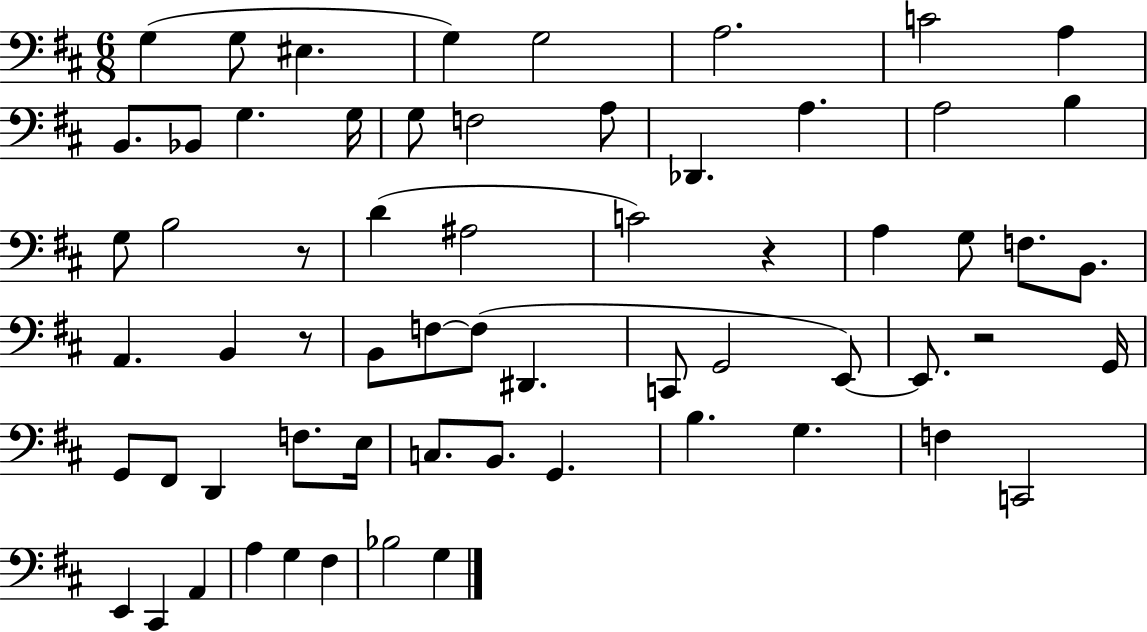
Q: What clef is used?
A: bass